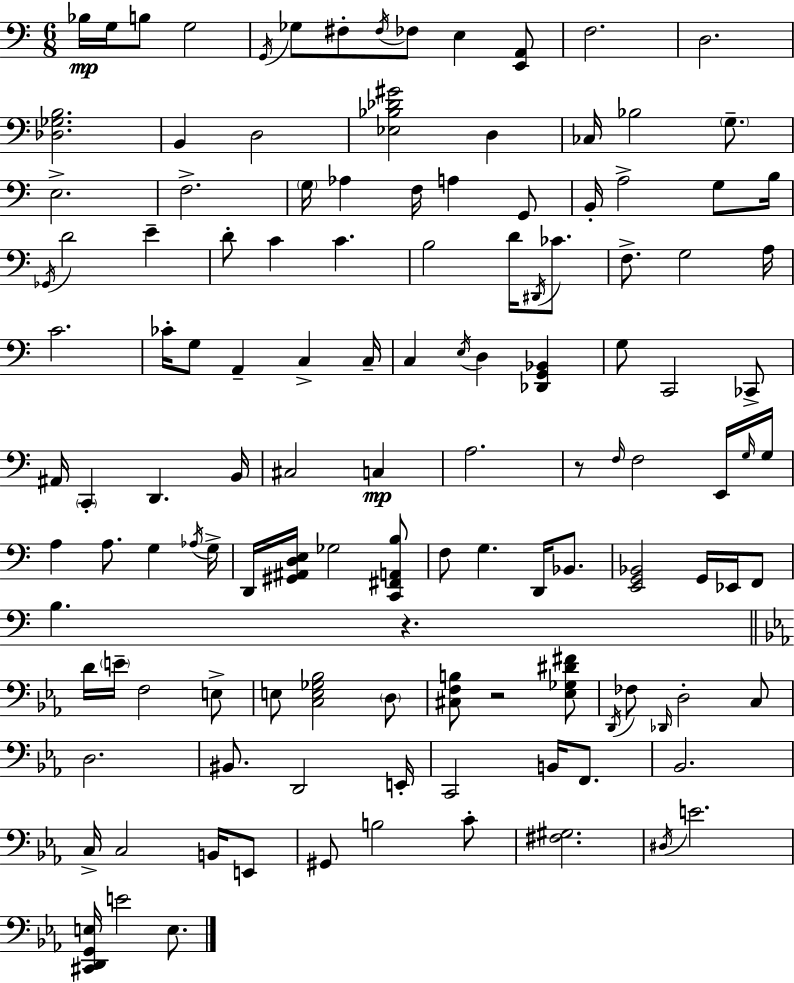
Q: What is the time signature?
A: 6/8